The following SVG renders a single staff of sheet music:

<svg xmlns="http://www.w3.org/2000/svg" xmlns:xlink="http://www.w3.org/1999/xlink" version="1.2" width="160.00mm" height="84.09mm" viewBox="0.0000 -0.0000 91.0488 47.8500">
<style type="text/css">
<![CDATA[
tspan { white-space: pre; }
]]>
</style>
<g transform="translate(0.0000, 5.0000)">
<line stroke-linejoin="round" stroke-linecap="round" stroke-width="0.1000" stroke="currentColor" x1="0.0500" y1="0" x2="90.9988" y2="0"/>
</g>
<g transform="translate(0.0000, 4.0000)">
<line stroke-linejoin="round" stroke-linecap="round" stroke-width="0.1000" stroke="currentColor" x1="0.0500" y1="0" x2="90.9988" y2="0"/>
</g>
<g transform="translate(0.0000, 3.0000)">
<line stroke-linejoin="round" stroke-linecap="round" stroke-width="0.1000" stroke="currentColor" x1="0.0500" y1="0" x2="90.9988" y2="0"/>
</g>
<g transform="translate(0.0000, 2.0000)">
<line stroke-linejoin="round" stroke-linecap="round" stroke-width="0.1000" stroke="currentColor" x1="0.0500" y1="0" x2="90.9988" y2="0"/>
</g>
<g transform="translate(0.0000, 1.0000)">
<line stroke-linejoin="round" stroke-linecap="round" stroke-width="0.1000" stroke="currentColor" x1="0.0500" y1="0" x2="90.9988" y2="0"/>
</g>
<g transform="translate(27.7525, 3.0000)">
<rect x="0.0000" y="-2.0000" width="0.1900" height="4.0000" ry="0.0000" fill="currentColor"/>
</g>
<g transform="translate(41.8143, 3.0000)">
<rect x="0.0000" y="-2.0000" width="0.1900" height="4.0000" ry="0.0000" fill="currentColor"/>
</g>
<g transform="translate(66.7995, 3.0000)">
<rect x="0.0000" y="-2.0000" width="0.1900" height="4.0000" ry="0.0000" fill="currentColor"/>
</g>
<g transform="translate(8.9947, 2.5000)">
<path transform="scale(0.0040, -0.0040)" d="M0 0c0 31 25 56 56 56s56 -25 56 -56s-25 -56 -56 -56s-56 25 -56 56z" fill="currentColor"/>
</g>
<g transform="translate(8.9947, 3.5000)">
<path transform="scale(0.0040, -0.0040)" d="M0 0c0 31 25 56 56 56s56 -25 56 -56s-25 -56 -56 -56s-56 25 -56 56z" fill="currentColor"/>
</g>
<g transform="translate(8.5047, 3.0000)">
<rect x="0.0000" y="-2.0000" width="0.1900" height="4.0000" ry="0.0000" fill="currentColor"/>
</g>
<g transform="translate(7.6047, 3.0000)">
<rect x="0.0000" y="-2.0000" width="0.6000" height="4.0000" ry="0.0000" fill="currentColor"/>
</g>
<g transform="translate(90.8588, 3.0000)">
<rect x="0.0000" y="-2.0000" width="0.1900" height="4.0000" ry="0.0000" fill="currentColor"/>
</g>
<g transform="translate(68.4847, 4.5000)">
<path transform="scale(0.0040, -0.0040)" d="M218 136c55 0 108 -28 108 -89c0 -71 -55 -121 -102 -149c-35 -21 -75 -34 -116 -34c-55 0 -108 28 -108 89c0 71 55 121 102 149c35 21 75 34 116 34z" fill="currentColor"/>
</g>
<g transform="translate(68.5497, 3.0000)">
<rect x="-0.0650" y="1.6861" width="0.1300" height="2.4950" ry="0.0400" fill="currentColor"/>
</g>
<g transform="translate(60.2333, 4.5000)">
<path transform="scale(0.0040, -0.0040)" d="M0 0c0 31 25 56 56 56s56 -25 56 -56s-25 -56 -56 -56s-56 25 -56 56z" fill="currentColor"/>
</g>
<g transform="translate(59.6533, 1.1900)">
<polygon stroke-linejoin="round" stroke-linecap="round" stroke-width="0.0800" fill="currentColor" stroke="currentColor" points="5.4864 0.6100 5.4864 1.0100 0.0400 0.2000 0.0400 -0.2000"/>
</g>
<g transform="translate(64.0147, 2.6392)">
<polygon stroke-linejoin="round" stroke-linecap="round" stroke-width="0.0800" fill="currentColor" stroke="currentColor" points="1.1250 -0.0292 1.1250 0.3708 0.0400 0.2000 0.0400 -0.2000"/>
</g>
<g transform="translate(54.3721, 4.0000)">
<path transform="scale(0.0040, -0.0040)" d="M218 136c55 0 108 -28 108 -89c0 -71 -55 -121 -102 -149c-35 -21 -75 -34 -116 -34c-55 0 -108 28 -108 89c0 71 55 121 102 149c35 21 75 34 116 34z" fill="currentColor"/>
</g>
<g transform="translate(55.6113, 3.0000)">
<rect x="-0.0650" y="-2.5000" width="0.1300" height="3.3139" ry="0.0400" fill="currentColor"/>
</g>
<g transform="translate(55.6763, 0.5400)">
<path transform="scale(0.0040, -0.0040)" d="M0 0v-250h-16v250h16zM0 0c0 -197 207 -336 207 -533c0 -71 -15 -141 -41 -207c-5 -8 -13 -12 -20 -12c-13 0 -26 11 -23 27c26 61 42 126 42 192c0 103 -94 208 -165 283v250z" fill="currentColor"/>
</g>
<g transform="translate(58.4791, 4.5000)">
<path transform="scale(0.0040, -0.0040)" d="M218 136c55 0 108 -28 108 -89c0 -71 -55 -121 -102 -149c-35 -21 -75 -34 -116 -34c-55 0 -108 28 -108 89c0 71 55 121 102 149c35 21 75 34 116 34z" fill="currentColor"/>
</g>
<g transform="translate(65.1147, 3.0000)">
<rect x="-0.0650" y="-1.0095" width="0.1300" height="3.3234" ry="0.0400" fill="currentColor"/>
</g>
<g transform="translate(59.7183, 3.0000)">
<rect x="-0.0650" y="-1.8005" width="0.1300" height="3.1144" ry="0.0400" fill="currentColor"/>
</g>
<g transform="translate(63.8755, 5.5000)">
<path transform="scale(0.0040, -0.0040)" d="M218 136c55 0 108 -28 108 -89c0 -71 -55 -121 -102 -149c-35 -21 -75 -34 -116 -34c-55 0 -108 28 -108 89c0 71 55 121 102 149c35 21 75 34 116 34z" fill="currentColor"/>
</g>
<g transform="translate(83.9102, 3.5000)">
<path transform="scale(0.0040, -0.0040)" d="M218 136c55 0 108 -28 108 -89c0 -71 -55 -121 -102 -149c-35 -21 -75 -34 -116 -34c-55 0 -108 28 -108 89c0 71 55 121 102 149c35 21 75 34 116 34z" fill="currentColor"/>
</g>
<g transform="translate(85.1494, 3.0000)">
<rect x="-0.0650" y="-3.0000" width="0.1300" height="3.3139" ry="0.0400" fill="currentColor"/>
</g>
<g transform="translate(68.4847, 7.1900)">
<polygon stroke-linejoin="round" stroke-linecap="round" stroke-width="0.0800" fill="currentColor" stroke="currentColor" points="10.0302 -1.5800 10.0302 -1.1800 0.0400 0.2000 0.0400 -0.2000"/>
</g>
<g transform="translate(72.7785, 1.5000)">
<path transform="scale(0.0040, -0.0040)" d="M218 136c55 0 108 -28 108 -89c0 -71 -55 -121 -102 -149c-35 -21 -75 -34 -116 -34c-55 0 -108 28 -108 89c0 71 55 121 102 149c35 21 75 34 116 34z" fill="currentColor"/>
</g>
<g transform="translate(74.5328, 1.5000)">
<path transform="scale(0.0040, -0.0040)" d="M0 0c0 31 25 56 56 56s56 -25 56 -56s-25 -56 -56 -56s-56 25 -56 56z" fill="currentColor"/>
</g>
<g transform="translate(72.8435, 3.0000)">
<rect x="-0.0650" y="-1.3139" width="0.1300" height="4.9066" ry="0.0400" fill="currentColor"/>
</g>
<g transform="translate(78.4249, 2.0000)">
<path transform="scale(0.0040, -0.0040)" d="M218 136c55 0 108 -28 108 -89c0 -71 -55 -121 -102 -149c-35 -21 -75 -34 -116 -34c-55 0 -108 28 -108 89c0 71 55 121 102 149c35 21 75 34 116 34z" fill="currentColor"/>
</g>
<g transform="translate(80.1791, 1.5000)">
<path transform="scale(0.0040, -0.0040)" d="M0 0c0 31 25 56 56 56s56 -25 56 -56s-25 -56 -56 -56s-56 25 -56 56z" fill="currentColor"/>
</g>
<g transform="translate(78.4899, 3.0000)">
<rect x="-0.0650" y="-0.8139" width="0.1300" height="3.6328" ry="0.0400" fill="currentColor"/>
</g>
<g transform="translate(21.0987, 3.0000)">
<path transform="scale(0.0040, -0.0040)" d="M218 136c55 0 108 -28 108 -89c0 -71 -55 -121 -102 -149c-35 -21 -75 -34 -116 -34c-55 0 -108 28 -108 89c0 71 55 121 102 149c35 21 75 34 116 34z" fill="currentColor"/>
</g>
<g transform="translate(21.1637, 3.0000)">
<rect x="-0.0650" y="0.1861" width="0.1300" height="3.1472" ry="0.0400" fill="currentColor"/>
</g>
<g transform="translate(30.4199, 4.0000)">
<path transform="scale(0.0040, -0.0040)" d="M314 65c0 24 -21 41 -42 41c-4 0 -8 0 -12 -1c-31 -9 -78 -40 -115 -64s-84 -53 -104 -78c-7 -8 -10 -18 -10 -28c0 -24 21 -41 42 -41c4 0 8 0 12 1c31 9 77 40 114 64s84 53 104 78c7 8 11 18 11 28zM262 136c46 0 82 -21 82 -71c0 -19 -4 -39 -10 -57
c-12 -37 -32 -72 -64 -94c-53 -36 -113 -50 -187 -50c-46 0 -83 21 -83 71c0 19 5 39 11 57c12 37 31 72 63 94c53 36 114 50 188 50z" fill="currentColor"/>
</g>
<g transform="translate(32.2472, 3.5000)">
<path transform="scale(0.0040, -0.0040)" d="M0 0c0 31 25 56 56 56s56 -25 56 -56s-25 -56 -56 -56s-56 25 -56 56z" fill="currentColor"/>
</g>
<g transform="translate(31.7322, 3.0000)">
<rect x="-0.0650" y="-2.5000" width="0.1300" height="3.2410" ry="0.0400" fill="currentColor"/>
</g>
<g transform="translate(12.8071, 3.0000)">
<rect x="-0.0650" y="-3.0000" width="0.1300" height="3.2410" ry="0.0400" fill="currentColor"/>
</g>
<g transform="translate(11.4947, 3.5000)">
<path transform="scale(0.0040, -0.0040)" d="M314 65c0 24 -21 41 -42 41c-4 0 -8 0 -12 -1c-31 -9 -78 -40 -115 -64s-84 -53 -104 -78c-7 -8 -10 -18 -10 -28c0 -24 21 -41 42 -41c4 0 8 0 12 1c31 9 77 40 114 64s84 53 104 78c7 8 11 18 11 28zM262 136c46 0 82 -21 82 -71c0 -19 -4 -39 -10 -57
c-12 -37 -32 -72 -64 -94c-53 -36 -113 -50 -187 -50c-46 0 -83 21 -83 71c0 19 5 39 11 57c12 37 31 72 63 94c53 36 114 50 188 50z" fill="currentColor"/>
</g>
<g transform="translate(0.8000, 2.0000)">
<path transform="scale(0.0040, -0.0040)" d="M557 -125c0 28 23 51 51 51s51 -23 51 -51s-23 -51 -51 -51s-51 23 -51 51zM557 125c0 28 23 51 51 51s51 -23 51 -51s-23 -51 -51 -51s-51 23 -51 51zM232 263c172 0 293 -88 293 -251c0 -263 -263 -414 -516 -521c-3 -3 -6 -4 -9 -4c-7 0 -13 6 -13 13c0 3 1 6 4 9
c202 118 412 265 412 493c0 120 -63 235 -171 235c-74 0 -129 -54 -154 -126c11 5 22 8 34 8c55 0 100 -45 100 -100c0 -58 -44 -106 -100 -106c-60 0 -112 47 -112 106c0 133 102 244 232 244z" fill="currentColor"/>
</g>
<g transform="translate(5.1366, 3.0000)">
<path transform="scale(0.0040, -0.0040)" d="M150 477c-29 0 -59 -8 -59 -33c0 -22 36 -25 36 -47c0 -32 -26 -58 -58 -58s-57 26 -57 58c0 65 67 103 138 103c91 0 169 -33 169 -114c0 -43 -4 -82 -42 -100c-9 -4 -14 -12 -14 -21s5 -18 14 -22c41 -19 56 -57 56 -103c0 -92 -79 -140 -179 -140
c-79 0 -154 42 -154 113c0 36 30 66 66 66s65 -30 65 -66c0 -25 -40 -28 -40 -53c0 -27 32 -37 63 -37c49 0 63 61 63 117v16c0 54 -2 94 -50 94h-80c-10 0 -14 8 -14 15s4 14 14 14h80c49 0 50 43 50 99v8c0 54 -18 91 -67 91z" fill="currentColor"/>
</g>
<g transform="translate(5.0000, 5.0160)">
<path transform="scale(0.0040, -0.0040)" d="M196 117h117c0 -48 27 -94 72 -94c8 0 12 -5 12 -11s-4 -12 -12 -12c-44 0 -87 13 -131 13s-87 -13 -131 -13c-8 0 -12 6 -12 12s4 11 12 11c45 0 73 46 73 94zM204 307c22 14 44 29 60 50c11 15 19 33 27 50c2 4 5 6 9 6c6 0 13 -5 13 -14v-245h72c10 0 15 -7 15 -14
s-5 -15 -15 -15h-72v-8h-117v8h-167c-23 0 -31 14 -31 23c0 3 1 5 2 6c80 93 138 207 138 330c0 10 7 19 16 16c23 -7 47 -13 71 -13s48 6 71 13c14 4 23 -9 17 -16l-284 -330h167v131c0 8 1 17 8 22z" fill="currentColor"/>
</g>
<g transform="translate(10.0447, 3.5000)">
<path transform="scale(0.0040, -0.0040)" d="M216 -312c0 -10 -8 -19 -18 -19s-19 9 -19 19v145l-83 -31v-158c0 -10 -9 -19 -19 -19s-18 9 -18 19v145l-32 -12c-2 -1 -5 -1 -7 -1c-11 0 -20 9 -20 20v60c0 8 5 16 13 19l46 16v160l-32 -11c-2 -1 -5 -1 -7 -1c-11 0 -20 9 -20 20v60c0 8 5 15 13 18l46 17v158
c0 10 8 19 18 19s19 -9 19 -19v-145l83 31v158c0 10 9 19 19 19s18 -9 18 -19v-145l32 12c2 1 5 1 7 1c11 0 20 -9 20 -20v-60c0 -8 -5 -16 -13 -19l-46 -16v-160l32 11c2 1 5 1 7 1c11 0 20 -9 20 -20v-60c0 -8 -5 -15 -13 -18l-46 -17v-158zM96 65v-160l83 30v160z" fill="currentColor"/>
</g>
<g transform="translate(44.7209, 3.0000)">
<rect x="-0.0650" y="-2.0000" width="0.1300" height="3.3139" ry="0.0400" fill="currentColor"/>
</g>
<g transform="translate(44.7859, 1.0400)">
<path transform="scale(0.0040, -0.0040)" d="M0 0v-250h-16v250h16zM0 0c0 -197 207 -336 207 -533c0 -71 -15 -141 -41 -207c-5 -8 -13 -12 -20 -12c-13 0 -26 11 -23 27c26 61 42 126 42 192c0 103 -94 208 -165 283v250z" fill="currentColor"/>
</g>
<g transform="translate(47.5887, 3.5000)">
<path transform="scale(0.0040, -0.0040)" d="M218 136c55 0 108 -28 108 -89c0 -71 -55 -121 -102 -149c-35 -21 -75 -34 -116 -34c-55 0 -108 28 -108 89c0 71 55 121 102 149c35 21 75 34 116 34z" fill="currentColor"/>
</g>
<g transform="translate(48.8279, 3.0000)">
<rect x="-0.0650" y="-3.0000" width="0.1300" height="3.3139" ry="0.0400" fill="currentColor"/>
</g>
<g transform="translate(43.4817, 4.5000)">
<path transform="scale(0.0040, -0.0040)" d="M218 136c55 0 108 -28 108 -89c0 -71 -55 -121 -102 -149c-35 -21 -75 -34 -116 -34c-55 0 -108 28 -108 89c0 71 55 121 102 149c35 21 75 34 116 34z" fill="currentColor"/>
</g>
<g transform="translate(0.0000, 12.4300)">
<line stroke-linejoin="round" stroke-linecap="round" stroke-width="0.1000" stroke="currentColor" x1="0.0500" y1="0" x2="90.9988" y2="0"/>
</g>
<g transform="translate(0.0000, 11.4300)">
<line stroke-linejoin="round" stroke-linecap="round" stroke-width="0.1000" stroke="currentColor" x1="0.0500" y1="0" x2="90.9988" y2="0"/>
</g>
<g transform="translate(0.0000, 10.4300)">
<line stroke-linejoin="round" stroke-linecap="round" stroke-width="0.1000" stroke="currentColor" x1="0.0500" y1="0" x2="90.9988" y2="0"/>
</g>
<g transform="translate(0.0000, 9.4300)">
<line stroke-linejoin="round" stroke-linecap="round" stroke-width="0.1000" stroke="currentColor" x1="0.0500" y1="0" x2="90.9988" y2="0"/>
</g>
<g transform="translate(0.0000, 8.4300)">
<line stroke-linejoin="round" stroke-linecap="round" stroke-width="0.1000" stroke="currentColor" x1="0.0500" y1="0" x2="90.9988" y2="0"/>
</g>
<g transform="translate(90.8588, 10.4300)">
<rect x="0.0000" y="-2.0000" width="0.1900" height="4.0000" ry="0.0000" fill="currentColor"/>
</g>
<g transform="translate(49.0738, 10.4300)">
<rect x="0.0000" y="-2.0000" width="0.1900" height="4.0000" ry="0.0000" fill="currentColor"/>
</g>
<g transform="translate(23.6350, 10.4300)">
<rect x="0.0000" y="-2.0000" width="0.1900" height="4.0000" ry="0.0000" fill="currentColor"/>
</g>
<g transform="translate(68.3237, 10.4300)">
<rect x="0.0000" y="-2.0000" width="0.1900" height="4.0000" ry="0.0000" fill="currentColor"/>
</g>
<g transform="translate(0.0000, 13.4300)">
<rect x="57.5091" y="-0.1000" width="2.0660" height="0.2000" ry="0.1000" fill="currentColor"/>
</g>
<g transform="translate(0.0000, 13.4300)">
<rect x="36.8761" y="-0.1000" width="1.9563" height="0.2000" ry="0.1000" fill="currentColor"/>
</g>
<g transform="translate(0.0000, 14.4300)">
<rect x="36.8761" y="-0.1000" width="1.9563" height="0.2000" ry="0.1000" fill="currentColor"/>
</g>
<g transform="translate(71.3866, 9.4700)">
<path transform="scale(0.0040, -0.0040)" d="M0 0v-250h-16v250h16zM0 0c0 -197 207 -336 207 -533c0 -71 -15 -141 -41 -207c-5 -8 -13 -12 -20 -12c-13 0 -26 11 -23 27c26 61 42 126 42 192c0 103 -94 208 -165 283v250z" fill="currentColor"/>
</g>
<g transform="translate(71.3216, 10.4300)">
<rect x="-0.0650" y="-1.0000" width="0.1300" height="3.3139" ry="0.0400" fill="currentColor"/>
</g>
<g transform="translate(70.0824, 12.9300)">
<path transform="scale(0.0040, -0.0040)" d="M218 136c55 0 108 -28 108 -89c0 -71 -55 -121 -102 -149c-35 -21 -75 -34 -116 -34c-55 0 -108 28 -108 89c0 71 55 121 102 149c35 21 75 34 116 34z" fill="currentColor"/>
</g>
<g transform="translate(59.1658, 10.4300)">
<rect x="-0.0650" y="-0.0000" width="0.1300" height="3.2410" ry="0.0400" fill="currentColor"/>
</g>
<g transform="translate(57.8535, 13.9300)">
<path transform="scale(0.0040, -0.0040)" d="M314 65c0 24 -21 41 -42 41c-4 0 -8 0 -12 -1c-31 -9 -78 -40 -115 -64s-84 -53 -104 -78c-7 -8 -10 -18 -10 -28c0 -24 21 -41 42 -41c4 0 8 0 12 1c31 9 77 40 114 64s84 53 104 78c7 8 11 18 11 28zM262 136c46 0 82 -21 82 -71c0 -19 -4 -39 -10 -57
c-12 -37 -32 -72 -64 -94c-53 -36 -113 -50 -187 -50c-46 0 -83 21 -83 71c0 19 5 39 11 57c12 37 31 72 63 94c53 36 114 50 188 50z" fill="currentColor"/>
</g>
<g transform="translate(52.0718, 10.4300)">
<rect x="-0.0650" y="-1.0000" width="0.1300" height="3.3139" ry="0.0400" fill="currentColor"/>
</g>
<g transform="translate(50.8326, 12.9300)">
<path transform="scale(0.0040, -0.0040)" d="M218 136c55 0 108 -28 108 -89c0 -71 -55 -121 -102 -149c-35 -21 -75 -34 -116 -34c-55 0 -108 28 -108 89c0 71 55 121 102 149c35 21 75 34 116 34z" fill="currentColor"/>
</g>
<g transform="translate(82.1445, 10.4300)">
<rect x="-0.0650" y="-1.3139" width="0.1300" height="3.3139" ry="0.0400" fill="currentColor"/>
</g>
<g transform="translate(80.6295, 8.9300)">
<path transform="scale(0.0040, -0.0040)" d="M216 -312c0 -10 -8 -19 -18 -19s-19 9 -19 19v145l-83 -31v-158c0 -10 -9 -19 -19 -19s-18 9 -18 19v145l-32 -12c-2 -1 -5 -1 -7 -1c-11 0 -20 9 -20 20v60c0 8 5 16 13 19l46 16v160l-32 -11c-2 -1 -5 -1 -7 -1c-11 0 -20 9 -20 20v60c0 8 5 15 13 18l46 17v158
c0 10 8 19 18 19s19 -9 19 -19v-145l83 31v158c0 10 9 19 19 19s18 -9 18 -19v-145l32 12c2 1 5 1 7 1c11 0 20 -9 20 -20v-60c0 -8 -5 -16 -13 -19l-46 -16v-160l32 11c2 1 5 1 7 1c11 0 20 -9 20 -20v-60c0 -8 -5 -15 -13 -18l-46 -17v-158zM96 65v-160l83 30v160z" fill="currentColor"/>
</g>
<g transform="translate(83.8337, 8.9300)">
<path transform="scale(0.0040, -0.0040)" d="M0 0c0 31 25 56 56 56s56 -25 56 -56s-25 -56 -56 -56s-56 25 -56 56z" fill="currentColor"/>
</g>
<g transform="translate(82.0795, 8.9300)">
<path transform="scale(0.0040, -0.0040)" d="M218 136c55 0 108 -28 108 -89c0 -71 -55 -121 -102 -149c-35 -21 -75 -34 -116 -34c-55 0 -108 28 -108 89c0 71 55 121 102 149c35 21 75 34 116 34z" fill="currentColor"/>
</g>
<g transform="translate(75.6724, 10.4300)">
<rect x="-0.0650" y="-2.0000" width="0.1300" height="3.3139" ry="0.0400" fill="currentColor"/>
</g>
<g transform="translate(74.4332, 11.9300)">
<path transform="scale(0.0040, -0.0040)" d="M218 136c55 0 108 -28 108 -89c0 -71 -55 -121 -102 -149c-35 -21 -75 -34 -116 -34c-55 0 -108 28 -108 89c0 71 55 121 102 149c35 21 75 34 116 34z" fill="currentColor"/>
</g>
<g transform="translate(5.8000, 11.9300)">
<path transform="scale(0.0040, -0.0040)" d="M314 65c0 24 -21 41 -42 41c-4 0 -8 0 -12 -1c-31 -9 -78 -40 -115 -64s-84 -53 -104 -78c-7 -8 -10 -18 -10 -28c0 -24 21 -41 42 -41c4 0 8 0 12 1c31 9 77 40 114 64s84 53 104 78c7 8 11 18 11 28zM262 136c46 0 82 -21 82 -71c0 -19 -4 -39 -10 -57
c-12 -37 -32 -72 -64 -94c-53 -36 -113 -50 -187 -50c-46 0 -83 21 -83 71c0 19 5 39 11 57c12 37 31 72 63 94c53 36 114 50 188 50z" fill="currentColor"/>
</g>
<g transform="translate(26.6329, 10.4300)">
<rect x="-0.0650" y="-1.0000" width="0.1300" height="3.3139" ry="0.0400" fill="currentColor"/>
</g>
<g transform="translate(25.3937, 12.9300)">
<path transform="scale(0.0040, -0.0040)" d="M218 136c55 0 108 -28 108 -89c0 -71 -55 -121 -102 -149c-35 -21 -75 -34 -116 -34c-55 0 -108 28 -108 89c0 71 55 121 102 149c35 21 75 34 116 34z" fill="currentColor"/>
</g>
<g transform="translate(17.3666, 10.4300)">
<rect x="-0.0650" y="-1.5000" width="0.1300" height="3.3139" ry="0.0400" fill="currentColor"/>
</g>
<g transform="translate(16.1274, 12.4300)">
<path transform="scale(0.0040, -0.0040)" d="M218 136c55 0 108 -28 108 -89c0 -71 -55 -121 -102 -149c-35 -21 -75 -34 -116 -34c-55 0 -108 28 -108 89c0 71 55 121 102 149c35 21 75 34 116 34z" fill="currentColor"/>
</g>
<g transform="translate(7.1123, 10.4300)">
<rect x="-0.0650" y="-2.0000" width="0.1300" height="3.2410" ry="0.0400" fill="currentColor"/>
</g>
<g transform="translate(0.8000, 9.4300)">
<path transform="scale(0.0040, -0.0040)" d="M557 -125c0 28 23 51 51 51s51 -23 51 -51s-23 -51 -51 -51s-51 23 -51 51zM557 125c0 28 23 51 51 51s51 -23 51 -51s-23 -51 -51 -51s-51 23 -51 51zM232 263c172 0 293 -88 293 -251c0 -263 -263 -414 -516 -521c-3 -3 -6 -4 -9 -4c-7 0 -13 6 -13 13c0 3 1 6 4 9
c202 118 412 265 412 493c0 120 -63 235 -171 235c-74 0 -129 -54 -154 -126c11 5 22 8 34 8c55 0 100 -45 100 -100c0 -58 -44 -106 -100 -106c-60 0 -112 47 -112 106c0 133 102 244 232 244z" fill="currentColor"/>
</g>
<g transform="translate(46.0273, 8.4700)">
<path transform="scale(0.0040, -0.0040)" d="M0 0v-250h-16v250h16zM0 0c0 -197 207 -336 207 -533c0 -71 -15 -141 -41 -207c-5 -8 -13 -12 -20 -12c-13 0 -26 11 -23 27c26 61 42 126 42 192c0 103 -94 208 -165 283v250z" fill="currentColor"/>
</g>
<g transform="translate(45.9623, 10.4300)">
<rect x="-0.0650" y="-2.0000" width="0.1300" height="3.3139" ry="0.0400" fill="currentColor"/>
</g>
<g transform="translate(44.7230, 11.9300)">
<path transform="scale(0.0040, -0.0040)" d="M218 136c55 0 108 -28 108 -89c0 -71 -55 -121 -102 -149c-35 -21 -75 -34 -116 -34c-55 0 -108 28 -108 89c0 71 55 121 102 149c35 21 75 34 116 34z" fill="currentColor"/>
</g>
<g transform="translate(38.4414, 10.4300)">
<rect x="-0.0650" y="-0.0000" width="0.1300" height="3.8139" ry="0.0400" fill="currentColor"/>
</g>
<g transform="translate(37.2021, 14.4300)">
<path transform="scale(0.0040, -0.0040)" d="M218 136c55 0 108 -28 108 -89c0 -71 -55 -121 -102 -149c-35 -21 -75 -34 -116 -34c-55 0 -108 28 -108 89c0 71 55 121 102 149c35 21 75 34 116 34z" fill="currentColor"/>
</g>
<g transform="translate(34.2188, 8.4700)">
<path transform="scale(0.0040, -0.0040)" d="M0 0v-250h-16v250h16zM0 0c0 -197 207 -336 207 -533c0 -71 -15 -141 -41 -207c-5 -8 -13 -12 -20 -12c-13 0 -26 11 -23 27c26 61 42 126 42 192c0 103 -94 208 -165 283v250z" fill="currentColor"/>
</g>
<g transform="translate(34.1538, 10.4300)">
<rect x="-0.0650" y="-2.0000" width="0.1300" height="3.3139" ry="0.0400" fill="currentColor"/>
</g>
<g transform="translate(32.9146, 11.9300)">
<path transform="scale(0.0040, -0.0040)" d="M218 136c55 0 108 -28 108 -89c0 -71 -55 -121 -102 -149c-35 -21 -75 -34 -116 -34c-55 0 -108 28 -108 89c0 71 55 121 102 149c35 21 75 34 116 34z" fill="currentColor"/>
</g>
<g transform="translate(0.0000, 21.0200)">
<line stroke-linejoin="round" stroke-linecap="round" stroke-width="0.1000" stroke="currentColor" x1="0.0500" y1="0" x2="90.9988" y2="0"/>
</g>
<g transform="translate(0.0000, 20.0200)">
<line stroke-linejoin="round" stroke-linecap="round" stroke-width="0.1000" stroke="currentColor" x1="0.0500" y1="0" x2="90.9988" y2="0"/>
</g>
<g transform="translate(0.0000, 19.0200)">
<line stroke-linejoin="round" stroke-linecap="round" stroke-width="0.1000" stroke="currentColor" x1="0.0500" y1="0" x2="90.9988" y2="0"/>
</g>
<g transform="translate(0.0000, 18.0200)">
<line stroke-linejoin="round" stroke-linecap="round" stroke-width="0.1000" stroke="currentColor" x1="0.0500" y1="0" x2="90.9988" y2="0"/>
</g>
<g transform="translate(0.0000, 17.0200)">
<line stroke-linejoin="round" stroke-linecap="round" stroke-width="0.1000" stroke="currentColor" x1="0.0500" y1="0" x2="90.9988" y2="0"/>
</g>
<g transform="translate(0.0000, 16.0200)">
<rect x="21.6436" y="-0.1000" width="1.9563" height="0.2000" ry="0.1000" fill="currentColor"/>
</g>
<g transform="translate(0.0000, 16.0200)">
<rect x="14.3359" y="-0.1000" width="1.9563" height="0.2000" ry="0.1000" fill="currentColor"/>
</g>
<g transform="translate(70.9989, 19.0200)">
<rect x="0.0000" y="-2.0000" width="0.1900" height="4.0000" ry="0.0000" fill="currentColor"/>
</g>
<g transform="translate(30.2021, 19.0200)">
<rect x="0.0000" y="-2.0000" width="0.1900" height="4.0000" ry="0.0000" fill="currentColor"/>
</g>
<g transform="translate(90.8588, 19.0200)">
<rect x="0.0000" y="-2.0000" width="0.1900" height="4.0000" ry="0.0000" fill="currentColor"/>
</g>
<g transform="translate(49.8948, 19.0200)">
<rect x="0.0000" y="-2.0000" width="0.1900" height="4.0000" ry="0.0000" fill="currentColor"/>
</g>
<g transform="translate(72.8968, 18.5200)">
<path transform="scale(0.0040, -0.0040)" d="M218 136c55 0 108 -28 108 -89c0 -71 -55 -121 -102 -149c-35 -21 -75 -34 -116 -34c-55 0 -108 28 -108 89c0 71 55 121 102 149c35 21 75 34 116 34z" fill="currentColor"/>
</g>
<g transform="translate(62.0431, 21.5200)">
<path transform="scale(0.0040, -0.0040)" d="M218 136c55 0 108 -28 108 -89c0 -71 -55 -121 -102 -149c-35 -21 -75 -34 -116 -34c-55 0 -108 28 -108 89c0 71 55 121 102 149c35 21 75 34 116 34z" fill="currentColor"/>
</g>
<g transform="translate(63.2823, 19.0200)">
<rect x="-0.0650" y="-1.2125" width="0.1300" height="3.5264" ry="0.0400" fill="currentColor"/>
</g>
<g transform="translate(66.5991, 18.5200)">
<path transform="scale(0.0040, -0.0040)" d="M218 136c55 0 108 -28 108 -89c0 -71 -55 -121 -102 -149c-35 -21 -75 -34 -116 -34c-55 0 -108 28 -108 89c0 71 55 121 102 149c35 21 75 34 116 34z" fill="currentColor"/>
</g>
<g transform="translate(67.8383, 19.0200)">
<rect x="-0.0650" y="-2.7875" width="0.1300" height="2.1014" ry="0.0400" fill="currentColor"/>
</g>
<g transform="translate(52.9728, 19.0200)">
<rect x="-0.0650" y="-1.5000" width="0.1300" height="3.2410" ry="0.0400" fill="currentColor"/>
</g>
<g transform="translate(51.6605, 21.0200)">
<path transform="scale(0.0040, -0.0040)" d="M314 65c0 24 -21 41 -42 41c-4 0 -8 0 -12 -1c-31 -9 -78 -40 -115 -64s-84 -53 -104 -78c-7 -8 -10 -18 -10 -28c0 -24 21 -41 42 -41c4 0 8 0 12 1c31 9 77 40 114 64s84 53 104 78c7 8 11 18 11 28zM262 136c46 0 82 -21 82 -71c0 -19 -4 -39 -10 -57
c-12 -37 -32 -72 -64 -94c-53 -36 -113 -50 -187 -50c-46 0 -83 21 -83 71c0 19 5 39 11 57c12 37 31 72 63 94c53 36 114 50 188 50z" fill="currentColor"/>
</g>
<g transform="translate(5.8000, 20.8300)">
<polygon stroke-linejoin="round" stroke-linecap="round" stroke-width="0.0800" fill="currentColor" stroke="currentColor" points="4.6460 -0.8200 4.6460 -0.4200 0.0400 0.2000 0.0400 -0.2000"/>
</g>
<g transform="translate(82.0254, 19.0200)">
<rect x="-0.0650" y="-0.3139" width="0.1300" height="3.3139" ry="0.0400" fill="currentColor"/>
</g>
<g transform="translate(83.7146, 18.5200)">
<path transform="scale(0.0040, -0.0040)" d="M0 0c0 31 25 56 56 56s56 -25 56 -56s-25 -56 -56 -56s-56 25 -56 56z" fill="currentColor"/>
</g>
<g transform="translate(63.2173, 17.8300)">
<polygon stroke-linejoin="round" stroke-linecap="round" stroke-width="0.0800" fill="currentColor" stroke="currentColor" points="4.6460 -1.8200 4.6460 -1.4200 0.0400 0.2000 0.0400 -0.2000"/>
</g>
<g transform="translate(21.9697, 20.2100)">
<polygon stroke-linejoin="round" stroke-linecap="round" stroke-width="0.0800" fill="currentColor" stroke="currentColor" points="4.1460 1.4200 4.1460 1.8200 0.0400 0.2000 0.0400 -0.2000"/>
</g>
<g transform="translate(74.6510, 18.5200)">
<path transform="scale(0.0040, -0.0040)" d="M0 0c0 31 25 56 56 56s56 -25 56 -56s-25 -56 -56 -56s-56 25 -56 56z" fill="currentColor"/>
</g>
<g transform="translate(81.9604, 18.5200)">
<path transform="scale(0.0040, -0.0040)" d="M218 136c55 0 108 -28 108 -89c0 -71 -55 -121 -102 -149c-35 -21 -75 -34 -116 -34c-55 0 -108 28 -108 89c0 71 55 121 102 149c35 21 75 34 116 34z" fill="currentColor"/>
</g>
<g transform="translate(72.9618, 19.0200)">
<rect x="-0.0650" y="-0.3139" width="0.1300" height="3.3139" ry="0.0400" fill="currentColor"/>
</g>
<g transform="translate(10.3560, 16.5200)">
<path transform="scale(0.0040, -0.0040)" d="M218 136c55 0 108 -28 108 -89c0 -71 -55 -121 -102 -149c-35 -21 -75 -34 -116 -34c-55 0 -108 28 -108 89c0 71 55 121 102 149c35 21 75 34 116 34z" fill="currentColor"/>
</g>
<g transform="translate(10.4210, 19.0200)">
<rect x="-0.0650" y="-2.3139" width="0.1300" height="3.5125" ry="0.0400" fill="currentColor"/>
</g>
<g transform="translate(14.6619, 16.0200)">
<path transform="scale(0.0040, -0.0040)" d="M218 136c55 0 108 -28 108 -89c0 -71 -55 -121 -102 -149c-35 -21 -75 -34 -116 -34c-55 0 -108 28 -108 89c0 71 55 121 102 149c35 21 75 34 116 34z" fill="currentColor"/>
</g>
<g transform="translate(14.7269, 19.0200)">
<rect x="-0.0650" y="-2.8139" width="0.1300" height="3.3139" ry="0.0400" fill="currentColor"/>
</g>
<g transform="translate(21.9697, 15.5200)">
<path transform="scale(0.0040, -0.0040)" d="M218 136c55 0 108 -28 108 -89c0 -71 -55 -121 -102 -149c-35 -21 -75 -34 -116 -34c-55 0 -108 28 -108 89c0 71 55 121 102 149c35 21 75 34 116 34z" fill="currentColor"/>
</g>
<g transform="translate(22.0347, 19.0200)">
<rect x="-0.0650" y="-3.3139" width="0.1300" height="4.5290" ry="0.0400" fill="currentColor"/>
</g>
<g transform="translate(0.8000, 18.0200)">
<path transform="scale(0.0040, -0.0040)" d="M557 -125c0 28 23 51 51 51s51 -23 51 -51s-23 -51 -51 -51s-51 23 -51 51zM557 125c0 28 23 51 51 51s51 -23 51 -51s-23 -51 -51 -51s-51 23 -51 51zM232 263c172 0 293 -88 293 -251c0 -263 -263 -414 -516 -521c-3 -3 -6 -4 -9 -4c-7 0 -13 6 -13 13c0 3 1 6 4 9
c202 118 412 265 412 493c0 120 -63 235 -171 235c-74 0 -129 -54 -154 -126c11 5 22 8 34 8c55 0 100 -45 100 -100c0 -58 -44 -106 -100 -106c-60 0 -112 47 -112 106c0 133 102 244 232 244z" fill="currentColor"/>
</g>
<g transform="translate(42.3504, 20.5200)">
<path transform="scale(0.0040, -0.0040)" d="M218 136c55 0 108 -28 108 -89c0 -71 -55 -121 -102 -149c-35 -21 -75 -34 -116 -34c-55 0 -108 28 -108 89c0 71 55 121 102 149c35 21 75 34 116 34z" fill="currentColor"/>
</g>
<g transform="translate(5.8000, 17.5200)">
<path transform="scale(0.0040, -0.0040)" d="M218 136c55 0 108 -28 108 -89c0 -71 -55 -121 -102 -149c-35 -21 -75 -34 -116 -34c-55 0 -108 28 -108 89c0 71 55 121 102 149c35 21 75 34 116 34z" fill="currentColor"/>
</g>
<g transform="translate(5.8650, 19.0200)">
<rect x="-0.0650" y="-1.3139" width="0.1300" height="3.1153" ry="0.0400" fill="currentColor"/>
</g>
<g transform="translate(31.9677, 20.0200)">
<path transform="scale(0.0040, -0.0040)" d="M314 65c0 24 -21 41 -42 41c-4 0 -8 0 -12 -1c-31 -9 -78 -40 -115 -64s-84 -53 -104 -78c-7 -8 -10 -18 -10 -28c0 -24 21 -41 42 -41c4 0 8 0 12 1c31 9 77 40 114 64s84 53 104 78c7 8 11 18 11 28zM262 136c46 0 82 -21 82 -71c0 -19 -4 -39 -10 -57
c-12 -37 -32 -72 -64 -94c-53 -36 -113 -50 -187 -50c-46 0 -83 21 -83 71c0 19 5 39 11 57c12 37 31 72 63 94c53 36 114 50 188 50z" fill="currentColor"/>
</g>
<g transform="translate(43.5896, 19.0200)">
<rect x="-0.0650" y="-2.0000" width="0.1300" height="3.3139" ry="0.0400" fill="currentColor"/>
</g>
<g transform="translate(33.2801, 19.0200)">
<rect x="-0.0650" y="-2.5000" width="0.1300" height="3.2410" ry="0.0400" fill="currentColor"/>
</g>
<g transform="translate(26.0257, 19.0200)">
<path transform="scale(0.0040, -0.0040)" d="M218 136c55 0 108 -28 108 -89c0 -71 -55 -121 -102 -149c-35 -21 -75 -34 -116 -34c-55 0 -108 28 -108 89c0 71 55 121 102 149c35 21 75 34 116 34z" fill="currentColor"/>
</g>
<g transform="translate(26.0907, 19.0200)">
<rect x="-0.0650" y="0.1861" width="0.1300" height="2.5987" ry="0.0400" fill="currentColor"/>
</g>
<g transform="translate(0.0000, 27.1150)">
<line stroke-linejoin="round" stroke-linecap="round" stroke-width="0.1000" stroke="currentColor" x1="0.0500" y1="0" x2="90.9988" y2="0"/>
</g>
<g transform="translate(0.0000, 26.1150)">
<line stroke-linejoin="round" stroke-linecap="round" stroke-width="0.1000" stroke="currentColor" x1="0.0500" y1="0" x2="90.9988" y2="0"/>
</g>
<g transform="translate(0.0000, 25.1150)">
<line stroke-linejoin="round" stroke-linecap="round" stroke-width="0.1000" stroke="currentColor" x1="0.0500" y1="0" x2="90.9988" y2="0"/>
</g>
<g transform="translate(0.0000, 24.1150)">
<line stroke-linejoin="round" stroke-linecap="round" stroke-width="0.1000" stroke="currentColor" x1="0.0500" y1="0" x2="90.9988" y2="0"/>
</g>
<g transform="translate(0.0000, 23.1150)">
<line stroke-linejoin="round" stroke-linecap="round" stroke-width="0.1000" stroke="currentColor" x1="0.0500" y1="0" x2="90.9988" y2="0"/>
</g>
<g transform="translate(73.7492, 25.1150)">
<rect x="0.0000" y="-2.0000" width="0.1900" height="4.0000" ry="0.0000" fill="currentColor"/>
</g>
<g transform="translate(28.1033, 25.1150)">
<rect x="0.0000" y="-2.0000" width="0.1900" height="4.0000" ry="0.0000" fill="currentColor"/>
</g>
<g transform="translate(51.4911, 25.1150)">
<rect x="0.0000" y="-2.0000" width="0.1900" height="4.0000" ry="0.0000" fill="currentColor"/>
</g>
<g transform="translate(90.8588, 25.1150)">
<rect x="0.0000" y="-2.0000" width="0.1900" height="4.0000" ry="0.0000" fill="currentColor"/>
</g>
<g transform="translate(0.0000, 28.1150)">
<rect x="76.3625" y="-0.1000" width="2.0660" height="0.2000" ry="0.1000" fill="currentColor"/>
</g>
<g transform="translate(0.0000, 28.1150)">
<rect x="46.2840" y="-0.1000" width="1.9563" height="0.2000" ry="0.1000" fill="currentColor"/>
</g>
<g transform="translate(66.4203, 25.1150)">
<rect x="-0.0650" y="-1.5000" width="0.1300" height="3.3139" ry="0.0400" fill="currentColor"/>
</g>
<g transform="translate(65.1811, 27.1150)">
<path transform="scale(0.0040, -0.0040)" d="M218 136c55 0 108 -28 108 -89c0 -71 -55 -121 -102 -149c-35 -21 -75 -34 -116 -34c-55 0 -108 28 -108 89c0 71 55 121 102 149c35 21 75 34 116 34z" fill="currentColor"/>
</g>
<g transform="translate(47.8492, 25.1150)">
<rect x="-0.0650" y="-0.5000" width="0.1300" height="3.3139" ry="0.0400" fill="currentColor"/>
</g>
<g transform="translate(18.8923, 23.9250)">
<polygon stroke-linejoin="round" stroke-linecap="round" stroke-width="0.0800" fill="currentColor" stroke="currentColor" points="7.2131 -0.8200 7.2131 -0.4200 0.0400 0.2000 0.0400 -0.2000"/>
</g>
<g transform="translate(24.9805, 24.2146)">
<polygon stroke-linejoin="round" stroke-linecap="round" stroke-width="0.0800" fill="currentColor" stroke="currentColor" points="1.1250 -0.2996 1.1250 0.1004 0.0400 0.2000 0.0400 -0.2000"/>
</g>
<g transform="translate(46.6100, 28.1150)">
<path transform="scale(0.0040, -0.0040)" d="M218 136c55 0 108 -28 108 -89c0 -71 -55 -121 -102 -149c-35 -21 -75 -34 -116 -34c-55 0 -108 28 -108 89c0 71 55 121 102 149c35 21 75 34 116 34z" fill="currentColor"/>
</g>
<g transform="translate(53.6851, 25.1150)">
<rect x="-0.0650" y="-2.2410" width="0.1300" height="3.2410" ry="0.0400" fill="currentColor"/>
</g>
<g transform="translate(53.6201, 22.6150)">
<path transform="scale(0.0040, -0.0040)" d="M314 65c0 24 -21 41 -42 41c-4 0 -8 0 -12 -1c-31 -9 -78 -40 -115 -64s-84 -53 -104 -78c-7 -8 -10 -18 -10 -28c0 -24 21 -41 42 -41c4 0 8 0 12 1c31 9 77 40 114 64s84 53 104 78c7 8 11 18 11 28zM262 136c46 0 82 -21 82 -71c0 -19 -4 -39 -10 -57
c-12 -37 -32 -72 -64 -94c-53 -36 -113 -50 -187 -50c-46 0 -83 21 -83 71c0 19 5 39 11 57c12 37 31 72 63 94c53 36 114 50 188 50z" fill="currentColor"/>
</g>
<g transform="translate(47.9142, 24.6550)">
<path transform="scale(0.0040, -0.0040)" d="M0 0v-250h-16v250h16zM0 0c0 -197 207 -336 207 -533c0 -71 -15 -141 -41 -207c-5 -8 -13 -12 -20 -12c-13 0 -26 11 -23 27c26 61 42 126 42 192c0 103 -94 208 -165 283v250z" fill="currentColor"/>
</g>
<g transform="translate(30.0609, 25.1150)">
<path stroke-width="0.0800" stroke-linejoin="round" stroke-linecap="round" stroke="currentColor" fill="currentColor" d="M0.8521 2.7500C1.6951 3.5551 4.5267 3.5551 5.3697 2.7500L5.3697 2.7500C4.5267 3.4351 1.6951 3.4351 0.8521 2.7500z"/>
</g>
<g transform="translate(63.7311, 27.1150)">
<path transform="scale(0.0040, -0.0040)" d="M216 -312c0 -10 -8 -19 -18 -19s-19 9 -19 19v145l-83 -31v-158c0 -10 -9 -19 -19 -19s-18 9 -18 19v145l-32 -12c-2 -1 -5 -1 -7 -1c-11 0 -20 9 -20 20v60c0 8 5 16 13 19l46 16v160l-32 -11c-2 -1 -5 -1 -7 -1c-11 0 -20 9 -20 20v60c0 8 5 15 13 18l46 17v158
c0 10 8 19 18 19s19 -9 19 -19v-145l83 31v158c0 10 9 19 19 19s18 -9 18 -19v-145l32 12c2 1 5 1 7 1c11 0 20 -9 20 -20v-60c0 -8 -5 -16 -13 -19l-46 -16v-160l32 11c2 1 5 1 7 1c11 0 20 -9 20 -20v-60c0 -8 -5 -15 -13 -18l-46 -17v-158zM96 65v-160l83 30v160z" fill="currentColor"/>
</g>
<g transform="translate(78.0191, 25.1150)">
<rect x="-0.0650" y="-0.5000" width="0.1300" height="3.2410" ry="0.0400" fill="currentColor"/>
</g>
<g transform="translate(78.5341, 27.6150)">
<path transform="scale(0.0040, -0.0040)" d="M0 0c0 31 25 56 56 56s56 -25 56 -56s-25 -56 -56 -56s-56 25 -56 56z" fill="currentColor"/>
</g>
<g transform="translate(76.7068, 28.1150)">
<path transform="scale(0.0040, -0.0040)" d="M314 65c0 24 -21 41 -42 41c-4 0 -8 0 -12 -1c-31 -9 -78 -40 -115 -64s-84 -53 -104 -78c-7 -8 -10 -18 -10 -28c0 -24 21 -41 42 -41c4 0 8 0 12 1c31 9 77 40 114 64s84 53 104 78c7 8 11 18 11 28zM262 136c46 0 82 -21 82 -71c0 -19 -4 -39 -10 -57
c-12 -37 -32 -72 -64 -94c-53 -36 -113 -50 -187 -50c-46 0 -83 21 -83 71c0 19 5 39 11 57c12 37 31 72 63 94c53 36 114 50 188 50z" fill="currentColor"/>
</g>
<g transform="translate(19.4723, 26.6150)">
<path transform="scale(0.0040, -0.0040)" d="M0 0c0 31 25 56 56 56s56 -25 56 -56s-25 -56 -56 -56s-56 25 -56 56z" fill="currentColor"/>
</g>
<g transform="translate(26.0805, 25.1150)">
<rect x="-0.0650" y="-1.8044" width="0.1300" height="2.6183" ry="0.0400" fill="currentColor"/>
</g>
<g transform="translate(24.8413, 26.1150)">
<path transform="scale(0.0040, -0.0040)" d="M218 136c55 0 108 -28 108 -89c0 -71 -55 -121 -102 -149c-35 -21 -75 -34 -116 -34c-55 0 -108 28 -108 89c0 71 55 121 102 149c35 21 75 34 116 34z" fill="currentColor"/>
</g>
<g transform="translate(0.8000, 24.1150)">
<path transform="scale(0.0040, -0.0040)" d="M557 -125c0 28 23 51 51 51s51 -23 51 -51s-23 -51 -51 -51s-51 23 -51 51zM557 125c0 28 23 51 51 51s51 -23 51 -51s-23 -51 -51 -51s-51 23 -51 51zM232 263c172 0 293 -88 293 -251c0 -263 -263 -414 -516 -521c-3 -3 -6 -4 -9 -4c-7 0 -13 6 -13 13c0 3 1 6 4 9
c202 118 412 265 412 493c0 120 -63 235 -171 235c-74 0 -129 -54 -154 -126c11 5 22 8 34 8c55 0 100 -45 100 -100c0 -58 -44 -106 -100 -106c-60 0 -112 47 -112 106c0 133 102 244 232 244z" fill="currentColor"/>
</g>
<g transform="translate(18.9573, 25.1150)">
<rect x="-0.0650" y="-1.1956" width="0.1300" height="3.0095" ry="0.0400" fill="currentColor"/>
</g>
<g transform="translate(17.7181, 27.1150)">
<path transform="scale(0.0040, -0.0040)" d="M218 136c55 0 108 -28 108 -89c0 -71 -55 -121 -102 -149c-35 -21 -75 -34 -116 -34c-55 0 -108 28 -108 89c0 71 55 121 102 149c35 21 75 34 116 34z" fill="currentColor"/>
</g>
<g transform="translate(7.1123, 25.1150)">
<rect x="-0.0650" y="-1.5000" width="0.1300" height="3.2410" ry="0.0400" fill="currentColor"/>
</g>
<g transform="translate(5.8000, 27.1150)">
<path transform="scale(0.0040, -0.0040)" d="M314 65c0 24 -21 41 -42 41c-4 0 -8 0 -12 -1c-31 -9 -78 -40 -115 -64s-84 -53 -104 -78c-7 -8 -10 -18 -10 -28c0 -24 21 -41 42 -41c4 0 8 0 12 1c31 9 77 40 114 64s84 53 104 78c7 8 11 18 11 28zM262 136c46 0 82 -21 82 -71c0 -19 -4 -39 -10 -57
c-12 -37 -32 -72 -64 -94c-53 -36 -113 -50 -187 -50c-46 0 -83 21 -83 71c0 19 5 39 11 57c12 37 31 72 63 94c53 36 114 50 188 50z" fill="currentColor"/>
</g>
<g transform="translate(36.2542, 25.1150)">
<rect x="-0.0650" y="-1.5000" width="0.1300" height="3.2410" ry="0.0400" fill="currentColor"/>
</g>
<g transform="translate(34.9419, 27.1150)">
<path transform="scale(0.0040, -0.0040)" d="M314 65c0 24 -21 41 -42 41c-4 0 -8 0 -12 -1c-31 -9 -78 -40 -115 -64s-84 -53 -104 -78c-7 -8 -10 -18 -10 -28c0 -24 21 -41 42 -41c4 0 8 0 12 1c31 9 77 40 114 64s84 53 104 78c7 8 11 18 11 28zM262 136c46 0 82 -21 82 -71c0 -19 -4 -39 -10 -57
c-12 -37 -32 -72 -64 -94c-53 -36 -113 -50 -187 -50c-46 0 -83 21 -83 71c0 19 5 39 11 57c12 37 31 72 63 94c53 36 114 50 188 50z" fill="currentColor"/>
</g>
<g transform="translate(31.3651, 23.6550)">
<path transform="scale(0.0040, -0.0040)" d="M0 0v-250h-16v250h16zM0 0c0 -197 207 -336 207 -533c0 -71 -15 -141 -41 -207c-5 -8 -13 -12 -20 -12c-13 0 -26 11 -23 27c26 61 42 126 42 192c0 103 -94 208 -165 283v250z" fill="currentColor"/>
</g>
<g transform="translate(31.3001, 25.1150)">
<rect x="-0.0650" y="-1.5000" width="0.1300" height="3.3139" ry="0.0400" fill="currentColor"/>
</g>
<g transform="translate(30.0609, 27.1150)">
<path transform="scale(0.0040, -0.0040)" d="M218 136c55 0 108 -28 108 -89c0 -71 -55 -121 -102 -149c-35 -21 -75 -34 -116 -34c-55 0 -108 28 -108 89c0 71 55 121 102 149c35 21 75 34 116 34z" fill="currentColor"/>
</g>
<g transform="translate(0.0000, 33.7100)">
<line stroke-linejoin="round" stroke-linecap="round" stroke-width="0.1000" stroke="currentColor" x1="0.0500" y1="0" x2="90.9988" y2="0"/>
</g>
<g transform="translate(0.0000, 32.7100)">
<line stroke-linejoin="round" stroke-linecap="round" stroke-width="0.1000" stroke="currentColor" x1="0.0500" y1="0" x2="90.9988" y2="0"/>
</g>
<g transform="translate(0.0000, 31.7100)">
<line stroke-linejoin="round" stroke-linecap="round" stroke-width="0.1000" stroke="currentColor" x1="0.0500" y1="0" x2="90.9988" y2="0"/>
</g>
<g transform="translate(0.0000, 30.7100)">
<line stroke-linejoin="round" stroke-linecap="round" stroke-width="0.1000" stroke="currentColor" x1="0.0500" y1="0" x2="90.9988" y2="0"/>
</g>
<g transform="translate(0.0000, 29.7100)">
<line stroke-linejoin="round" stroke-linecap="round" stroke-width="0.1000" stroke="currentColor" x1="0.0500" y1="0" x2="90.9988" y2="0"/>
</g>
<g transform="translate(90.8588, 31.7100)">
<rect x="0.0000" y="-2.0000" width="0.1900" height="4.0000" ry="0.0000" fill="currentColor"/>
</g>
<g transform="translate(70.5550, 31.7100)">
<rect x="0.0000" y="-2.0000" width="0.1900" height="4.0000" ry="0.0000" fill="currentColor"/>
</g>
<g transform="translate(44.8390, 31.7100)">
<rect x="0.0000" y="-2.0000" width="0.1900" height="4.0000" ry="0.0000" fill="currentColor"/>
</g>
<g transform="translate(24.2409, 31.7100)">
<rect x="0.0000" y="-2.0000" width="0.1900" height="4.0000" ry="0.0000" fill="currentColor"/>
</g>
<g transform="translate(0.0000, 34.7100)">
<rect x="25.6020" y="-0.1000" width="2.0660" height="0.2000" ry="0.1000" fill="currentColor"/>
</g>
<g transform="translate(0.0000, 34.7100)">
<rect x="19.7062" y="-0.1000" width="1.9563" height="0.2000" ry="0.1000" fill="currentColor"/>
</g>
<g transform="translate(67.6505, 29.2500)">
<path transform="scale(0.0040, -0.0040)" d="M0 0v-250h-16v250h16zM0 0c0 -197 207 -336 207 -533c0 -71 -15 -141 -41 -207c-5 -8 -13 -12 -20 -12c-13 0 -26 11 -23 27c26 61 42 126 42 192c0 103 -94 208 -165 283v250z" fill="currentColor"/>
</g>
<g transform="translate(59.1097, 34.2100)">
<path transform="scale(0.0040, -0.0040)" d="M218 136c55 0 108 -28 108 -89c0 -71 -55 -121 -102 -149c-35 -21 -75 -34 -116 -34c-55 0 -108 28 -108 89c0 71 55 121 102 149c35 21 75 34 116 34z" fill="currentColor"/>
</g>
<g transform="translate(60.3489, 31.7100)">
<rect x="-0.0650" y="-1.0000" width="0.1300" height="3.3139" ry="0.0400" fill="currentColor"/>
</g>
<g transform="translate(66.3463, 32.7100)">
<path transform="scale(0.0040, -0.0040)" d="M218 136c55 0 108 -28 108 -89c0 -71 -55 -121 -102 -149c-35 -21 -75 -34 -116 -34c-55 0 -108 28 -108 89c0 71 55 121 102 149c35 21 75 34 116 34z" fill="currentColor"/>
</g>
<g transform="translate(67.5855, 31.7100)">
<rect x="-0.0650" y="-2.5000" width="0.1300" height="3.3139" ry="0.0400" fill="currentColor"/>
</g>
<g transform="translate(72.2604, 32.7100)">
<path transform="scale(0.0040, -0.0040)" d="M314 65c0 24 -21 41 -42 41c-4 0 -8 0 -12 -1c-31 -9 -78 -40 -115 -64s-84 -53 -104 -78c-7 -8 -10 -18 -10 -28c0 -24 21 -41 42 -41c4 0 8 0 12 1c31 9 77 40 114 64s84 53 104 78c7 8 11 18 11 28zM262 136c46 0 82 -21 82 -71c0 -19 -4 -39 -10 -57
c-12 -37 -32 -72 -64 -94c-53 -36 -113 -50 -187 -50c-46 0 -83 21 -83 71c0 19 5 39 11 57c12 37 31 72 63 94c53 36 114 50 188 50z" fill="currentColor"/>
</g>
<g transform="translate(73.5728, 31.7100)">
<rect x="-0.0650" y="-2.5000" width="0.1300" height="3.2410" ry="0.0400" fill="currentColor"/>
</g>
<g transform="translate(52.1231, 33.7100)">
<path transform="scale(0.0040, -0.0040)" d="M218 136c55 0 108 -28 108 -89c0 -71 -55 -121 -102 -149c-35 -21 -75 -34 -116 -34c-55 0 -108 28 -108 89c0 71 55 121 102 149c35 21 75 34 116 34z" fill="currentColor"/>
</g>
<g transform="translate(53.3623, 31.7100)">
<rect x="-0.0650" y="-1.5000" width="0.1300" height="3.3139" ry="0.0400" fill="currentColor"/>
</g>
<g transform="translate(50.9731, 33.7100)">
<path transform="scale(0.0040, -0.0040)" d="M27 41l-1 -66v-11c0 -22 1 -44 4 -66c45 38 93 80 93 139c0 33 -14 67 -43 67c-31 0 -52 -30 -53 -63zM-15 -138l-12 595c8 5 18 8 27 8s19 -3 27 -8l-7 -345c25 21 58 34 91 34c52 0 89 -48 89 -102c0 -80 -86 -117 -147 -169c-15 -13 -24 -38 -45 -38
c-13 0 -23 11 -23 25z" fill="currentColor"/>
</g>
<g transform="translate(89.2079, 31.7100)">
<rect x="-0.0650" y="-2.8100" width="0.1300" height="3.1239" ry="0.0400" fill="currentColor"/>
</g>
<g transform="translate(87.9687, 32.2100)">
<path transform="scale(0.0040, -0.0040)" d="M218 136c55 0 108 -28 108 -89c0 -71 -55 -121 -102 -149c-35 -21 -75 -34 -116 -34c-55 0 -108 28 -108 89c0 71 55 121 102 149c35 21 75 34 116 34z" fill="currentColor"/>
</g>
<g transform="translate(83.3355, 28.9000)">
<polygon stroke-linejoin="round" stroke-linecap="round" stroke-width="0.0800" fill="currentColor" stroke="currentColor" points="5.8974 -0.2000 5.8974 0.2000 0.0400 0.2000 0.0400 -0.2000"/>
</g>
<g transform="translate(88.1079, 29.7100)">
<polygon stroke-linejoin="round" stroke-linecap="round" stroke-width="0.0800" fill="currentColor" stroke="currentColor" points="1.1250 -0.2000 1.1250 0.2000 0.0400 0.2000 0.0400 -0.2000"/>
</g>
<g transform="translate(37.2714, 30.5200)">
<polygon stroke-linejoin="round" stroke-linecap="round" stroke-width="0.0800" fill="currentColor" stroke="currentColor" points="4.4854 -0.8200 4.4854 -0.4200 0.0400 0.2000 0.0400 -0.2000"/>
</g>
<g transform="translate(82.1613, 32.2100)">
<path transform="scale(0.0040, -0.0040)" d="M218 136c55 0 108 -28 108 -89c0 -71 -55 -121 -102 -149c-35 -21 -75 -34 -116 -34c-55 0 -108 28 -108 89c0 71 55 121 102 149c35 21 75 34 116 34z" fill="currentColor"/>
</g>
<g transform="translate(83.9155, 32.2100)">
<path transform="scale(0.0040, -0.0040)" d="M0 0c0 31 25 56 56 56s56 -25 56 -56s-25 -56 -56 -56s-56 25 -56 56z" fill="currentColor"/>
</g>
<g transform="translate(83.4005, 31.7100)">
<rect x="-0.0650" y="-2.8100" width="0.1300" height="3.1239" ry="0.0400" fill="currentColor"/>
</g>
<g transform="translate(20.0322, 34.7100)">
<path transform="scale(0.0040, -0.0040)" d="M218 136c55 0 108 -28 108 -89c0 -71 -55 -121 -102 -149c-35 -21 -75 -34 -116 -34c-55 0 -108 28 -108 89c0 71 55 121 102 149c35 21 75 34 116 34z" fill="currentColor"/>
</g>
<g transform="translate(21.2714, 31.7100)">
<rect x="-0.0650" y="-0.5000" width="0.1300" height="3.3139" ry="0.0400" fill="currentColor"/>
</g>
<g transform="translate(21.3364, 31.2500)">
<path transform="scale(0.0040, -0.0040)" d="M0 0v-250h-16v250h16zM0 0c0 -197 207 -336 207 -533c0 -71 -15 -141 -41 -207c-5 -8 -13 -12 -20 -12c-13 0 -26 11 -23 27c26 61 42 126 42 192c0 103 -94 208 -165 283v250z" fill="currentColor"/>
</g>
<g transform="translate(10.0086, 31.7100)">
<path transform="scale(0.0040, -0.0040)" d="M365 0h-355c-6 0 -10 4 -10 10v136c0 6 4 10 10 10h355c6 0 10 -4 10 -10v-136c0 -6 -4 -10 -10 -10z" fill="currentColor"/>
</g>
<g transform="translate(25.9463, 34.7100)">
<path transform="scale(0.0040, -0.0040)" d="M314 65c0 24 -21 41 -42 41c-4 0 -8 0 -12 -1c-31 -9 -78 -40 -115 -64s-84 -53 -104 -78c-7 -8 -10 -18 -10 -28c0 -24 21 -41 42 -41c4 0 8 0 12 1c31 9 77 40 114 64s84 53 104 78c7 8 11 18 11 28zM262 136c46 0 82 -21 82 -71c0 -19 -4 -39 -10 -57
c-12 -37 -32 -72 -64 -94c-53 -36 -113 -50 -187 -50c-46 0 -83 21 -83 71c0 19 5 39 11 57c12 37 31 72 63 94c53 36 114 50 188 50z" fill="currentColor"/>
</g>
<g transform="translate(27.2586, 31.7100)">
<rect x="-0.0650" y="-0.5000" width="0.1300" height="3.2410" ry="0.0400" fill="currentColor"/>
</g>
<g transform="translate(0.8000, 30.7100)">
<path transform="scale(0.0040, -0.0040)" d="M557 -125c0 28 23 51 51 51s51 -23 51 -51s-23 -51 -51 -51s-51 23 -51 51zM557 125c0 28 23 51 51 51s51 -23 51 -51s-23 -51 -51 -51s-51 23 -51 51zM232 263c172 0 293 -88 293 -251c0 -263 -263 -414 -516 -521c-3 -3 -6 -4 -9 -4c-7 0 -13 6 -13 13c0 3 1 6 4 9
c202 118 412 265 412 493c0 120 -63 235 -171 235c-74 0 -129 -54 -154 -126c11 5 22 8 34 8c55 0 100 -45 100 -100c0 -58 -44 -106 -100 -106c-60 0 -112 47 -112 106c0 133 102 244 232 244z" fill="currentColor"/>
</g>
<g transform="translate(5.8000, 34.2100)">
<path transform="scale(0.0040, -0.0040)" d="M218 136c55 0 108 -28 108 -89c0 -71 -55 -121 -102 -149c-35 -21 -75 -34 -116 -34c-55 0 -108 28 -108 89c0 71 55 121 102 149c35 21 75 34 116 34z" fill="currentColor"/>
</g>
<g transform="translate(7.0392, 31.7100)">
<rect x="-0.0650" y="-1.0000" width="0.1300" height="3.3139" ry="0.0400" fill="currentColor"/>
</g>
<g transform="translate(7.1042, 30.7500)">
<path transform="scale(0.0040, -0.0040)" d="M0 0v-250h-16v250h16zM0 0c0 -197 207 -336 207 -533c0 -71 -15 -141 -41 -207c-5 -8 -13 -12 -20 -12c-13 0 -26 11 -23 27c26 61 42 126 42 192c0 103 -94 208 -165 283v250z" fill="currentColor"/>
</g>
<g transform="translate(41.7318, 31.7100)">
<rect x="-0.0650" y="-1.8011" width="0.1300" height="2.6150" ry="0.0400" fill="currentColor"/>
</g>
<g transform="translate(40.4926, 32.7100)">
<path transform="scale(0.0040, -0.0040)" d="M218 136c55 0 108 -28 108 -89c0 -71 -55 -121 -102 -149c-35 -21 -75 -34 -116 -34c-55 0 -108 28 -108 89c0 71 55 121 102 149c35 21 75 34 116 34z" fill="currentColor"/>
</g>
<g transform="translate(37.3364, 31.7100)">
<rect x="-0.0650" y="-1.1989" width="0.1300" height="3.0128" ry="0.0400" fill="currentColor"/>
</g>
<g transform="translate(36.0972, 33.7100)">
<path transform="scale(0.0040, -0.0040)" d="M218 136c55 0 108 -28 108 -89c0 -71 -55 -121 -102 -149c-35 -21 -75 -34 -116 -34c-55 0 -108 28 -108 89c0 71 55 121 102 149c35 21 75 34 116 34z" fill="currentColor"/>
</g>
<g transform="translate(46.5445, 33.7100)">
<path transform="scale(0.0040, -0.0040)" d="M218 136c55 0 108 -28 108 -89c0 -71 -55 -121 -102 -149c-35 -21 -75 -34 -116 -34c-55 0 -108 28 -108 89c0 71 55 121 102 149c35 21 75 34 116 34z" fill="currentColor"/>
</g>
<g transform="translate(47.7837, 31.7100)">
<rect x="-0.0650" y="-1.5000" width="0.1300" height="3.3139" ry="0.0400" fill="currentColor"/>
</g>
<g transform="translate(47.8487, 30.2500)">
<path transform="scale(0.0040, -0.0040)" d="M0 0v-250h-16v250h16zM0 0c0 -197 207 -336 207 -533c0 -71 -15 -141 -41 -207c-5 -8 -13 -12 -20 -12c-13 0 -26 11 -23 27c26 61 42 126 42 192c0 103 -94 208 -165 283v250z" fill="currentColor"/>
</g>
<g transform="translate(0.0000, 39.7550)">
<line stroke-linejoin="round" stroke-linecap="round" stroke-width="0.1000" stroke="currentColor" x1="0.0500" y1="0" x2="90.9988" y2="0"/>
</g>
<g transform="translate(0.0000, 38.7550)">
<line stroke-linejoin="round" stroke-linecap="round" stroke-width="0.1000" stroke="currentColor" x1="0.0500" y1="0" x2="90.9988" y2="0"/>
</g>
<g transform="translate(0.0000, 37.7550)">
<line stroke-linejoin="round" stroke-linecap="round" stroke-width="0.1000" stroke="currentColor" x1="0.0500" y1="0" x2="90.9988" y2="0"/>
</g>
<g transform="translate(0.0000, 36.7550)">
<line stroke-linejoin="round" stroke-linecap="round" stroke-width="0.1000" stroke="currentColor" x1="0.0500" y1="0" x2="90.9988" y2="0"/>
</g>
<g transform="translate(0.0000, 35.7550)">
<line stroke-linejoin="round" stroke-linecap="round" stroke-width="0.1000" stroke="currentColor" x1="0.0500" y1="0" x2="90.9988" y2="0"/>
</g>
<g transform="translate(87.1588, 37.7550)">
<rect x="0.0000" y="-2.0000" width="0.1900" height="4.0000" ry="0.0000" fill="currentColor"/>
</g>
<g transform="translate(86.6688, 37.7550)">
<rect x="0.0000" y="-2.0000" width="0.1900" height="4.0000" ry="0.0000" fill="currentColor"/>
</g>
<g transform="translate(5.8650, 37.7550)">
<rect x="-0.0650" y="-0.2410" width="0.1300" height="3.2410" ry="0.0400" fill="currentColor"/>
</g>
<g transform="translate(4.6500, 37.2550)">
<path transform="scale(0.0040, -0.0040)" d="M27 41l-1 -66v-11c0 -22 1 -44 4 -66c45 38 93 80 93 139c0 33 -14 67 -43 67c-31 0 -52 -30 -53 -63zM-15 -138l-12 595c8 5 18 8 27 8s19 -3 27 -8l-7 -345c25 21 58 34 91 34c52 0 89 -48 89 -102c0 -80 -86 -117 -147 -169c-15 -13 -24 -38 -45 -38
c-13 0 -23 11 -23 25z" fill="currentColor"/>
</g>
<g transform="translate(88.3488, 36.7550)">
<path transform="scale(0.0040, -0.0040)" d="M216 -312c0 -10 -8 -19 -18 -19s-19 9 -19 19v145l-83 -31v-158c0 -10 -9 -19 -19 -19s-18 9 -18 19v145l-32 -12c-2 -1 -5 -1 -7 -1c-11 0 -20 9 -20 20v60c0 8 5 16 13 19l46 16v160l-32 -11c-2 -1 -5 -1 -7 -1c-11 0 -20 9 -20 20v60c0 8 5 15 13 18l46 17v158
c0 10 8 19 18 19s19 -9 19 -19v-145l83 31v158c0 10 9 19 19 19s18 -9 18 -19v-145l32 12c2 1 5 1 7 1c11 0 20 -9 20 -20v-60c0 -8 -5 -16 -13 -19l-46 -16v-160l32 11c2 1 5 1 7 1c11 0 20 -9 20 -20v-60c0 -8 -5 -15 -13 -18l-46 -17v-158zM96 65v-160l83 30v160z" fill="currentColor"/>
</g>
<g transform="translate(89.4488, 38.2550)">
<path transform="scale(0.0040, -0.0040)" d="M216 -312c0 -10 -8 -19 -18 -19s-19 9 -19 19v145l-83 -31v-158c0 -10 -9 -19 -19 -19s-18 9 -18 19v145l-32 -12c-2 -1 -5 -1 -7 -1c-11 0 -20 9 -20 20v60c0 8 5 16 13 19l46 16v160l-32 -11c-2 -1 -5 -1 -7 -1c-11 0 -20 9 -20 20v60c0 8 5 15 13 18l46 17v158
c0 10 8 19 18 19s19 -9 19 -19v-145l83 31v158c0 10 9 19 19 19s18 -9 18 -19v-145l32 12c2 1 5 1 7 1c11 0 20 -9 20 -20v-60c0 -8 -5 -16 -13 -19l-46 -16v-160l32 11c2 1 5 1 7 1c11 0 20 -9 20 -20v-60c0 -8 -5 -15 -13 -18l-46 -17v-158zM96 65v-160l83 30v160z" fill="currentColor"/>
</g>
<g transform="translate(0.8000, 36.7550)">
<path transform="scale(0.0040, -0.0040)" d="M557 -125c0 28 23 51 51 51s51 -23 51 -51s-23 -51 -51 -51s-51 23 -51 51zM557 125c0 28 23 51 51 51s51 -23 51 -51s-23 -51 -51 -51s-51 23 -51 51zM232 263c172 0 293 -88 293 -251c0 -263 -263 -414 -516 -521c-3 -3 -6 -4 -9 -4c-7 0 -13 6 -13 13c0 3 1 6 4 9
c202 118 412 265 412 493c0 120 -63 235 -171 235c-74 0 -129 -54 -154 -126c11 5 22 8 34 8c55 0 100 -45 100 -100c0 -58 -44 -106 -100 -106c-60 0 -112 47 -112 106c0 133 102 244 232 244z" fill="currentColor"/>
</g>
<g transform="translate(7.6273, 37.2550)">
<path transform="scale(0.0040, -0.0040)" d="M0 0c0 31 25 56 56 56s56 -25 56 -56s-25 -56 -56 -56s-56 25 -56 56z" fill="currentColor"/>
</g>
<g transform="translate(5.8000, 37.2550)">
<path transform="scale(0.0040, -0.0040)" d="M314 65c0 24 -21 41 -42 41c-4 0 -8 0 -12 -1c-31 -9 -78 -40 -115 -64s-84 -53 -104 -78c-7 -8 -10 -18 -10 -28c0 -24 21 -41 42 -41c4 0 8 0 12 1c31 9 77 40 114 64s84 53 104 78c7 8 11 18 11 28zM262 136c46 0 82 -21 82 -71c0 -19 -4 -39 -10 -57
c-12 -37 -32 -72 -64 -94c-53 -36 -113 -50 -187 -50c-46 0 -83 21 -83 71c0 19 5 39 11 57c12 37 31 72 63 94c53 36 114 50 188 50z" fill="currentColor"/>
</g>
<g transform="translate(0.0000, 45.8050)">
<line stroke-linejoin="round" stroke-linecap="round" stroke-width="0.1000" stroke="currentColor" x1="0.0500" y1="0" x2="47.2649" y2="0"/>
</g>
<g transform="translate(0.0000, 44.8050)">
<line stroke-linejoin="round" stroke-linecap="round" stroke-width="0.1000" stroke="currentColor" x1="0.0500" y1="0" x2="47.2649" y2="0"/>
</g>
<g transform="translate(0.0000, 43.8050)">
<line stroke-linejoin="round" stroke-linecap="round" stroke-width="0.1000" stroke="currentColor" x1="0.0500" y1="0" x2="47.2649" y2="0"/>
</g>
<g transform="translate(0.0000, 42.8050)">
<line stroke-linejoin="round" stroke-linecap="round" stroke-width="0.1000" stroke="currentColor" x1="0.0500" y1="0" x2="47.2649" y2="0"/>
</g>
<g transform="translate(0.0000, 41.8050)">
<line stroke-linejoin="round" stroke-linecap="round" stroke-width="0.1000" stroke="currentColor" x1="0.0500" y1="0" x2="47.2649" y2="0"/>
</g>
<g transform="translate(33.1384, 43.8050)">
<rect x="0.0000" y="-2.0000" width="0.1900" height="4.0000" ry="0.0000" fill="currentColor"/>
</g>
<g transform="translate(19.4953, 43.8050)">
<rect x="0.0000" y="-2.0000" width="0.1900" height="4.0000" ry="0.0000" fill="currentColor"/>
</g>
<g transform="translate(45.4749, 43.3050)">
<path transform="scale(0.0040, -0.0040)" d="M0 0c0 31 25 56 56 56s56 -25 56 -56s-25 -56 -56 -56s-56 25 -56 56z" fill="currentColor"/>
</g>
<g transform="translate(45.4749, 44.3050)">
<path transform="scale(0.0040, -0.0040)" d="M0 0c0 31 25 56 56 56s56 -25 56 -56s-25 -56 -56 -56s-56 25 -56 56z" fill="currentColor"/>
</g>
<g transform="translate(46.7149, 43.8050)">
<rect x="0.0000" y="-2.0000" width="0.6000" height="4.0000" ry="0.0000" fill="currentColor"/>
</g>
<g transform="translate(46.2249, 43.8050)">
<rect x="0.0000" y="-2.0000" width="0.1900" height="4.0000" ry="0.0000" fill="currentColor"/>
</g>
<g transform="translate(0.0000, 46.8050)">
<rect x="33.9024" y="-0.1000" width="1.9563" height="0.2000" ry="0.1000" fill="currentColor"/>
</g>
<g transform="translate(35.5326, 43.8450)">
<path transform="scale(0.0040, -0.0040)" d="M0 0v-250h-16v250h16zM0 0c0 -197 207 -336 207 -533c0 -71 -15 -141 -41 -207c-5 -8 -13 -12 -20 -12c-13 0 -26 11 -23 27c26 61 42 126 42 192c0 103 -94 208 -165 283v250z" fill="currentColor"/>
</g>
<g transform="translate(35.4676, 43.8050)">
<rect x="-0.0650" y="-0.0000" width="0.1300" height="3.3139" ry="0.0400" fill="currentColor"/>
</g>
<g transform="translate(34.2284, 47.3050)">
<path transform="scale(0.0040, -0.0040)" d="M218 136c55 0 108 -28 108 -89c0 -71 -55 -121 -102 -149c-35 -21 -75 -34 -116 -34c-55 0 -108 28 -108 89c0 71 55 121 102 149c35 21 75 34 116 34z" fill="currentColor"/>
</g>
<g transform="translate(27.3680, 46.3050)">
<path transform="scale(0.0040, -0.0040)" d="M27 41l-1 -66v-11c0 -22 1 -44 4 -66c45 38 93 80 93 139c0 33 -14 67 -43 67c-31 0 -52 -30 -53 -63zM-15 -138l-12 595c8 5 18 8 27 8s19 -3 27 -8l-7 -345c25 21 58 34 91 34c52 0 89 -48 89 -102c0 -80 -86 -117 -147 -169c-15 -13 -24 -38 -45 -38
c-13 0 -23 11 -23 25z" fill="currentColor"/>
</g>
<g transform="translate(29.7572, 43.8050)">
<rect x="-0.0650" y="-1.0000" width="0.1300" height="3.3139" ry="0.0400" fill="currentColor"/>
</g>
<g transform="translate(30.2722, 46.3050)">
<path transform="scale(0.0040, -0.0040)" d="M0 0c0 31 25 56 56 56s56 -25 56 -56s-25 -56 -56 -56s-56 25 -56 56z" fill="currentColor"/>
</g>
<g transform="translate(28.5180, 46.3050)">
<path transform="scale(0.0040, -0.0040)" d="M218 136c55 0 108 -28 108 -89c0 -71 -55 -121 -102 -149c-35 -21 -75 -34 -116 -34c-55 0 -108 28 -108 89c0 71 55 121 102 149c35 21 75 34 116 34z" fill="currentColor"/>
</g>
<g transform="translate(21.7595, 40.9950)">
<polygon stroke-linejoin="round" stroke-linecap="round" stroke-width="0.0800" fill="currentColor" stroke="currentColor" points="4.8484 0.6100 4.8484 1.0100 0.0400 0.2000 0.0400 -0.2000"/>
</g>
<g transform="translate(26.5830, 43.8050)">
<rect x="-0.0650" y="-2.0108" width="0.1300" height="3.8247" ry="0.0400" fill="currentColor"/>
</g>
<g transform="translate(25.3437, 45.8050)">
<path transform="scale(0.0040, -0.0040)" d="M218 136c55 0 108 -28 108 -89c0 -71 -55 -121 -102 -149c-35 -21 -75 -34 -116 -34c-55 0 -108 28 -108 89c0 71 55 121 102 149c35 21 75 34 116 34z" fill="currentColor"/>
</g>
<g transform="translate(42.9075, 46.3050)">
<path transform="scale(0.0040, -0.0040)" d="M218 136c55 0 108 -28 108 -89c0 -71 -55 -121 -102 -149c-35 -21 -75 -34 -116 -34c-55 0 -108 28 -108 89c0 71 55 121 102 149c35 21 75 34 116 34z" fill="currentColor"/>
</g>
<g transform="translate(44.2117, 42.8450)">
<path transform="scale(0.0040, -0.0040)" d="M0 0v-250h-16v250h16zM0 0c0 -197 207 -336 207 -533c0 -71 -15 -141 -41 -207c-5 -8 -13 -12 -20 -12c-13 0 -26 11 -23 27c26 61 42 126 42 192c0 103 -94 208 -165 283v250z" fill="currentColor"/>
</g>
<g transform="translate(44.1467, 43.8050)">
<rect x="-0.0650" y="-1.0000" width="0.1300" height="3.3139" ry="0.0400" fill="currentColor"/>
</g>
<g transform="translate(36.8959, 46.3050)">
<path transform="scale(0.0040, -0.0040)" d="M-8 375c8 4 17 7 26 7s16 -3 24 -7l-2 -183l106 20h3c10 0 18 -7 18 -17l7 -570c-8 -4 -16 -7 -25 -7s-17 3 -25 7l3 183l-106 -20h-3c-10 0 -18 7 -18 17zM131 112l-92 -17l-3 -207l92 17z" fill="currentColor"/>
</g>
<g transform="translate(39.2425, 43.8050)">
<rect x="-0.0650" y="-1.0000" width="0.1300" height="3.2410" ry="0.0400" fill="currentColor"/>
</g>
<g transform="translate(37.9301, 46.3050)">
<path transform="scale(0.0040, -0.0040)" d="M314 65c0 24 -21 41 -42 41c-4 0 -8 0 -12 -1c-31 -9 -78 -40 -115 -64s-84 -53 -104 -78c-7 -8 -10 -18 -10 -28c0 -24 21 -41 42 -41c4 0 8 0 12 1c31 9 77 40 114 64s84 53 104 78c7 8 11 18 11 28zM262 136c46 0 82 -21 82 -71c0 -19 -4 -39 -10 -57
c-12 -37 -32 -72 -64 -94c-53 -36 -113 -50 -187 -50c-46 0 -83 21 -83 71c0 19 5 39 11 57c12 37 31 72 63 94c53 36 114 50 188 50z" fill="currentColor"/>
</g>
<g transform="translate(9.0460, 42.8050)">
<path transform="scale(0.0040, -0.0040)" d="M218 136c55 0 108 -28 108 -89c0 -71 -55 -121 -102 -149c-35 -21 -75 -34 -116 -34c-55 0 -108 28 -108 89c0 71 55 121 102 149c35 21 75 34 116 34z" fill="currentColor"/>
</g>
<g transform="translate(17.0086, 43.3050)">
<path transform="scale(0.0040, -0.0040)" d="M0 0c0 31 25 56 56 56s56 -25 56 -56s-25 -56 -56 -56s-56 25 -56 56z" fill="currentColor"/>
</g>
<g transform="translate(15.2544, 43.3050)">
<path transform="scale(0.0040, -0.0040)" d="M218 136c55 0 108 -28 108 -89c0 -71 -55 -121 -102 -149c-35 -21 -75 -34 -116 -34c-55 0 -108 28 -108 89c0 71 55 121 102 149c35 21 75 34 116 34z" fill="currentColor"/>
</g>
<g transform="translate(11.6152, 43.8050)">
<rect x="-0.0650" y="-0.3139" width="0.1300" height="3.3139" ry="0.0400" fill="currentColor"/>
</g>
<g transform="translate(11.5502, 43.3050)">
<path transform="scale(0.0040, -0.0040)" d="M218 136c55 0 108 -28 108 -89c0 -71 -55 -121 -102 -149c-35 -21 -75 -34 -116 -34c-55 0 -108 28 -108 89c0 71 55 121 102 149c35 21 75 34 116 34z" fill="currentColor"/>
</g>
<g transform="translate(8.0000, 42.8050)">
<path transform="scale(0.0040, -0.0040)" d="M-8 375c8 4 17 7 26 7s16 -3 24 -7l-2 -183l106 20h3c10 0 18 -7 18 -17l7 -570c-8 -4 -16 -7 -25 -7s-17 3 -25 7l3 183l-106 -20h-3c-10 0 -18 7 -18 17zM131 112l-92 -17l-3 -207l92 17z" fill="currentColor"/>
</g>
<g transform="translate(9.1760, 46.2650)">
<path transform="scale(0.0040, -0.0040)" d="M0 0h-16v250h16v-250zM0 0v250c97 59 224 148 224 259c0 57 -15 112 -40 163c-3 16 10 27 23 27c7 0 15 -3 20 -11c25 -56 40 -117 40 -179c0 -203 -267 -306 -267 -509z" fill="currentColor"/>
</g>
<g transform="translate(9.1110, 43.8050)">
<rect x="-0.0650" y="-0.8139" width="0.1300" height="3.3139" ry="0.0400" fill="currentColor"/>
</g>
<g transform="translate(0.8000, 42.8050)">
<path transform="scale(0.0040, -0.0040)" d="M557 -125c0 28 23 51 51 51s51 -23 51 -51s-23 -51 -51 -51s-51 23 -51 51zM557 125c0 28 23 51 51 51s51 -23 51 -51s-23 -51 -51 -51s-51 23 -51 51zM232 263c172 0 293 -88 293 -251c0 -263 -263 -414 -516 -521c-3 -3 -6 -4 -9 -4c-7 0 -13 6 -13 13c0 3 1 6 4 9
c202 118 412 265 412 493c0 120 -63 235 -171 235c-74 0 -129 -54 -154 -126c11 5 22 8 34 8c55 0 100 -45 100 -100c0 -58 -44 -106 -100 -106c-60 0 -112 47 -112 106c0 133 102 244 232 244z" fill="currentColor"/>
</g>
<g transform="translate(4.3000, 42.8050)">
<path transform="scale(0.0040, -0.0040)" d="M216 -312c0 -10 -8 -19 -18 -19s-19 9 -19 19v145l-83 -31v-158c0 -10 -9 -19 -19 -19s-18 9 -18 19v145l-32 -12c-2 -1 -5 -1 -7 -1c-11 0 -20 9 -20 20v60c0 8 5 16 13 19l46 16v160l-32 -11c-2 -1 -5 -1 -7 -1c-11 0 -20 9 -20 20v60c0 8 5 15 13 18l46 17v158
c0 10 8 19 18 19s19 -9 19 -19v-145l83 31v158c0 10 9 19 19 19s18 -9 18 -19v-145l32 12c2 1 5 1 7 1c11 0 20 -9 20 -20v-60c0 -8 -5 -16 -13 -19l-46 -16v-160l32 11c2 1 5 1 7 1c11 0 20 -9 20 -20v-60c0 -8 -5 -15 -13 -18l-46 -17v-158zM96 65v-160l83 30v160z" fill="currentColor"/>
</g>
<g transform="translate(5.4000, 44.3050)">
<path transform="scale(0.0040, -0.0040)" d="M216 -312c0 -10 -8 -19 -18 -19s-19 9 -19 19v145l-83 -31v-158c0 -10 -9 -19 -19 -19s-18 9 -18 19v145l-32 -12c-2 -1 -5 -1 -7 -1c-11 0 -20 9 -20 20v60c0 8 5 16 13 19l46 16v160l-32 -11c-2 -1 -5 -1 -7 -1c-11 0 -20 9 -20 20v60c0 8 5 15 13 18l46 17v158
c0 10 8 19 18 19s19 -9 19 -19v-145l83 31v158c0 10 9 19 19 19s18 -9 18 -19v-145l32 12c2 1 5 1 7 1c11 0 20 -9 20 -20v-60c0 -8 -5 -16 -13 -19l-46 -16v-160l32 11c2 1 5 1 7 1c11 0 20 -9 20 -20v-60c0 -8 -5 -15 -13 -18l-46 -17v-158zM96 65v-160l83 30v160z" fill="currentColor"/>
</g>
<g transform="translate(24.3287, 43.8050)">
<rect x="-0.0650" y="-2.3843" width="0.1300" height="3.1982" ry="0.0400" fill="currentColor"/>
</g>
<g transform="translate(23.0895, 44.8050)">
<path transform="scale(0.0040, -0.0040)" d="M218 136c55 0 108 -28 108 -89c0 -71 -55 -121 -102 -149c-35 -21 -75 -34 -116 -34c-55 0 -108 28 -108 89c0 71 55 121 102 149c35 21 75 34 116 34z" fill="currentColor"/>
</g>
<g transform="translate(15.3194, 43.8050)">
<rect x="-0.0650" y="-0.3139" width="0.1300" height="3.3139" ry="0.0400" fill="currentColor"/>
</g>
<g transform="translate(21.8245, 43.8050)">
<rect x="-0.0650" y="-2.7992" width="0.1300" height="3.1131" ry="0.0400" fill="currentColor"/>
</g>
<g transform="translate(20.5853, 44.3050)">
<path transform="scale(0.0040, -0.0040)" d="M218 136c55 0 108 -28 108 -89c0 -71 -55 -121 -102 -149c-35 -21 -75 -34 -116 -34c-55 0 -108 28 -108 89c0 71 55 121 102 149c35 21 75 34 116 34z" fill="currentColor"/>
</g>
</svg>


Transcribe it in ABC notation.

X:1
T:
M:3/4
L:1/8
K:C clef=bass
|: ^C,4 D,2 | B,,6 | A,, C,2 B,, A,,3/2 F,,/2 | A,, G,3/2 F,3/2 C,2 |
A,,4 G,,2 | F,,2 A,, C,,2 A,, | F,,2 D,,4 | F,, A,,2 ^G,3 |
G, B, C2 D D, | B,,4 A,,2 | G,,4 F,, E, | E,3 E,3 |
G,,4 G,,3/2 B,,/2 | G,,- G,,4 E,, | B,4 ^G,,2 | E,,6 |
F,, z4 E,, | E,,4 G,, B,, | G,, _G,,2 F,,2 B,, | B,,4 C,3/2 C,/2 |
_E,6 ||
K:D clef=bass
=F, E,2 E,3 | C, B,, G,, _F,,3 | D,, =F,,4 =F,, :|